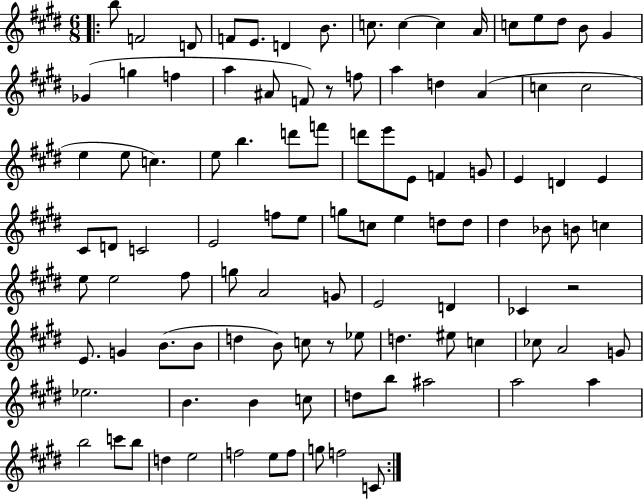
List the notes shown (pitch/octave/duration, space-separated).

B5/e F4/h D4/e F4/e E4/e. D4/q B4/e. C5/e. C5/q C5/q A4/s C5/e E5/e D#5/e B4/e G#4/q Gb4/q G5/q F5/q A5/q A#4/e F4/e R/e F5/e A5/q D5/q A4/q C5/q C5/h E5/q E5/e C5/q. E5/e B5/q. D6/e F6/e D6/e E6/e E4/e F4/q G4/e E4/q D4/q E4/q C#4/e D4/e C4/h E4/h F5/e E5/e G5/e C5/e E5/q D5/e D5/e D#5/q Bb4/e B4/e C5/q E5/e E5/h F#5/e G5/e A4/h G4/e E4/h D4/q Cb4/q R/h E4/e. G4/q B4/e. B4/e D5/q B4/e C5/e R/e Eb5/e D5/q. E#5/e C5/q Cb5/e A4/h G4/e Eb5/h. B4/q. B4/q C5/e D5/e B5/e A#5/h A5/h A5/q B5/h C6/e B5/e D5/q E5/h F5/h E5/e F5/e G5/e F5/h C4/e